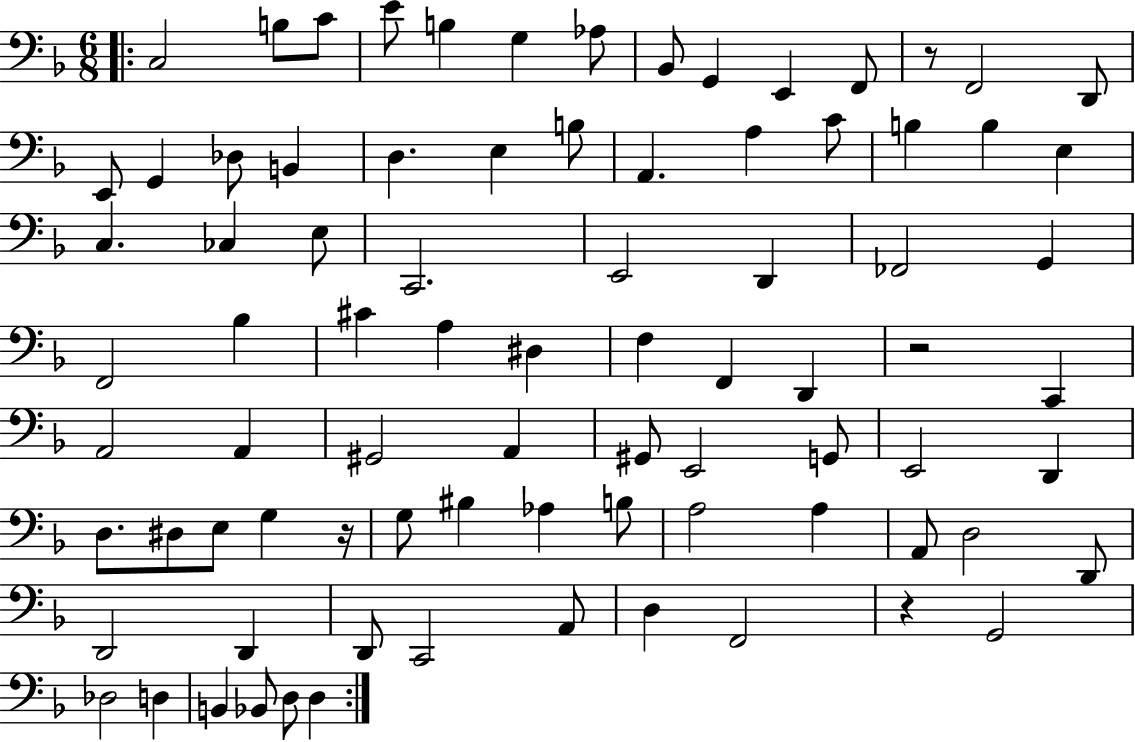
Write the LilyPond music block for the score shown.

{
  \clef bass
  \numericTimeSignature
  \time 6/8
  \key f \major
  \repeat volta 2 { \bar ".|:" c2 b8 c'8 | e'8 b4 g4 aes8 | bes,8 g,4 e,4 f,8 | r8 f,2 d,8 | \break e,8 g,4 des8 b,4 | d4. e4 b8 | a,4. a4 c'8 | b4 b4 e4 | \break c4. ces4 e8 | c,2. | e,2 d,4 | fes,2 g,4 | \break f,2 bes4 | cis'4 a4 dis4 | f4 f,4 d,4 | r2 c,4 | \break a,2 a,4 | gis,2 a,4 | gis,8 e,2 g,8 | e,2 d,4 | \break d8. dis8 e8 g4 r16 | g8 bis4 aes4 b8 | a2 a4 | a,8 d2 d,8 | \break d,2 d,4 | d,8 c,2 a,8 | d4 f,2 | r4 g,2 | \break des2 d4 | b,4 bes,8 d8 d4 | }
}